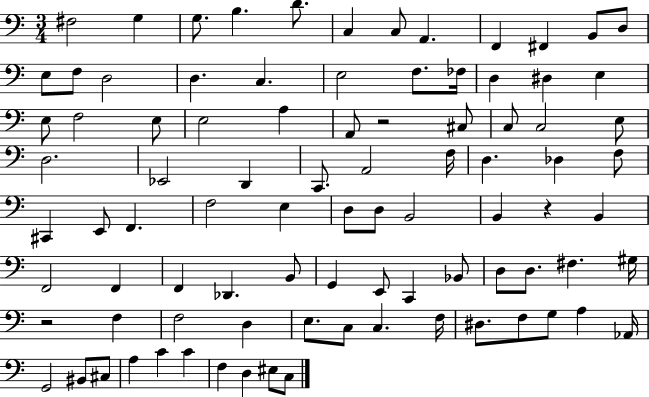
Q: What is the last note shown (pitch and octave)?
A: C3